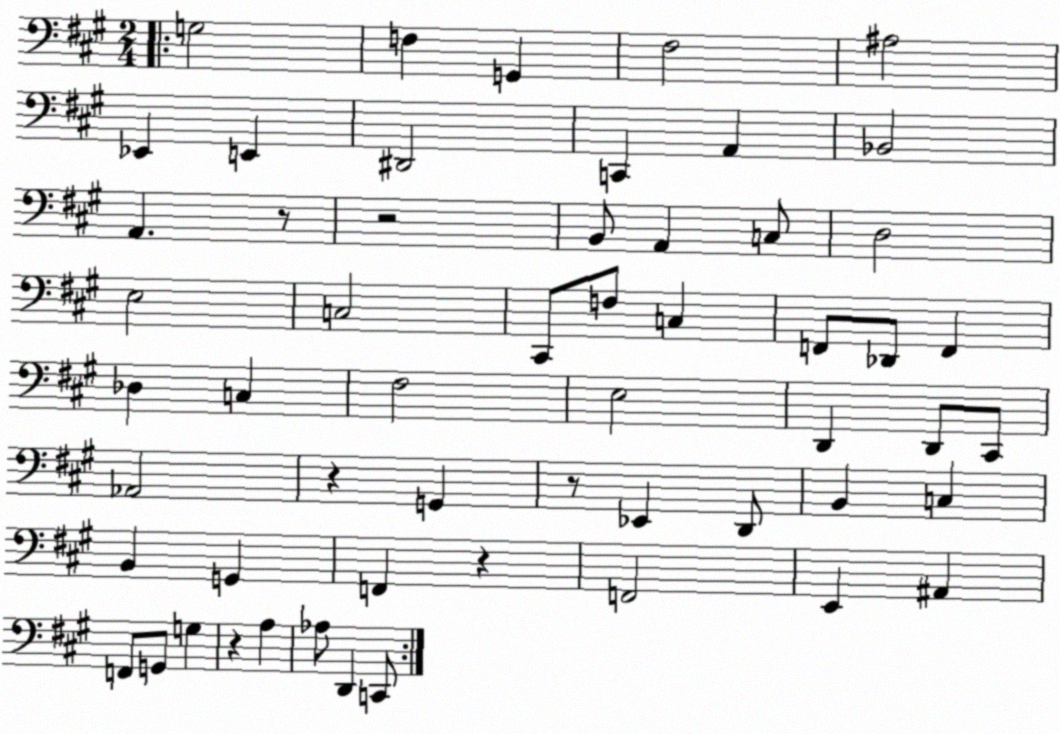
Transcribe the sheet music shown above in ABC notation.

X:1
T:
M:2/4
L:1/8
K:A clef=bass
|: =G,4 | =F,2 =G,,2 | F,4 | ^A,4 |
_E,,2 =E,,2 | ^D,,4 | =C,,2 A,,2 | _B,,4 |
A,,3 z | z4 | B,, A,,2 =C, | D,4 |
E,4 | =C,4 | C,, =F, =C,2 | =F,, _D,, =F,,2 |
_D,2 =C,2 | F,4 | E,4 | D,,2 D,, C,, |
_A,,4 | z2 =G,,2 | z _E,,2 D,, | B,,2 =C,2 |
B,,2 =G,,2 | =F,,2 z2 | =F,,4 | E,,2 ^A,,2 |
=F,, =G,, =G,2 | z2 A,2 | _A, D,,2 =C,, :|